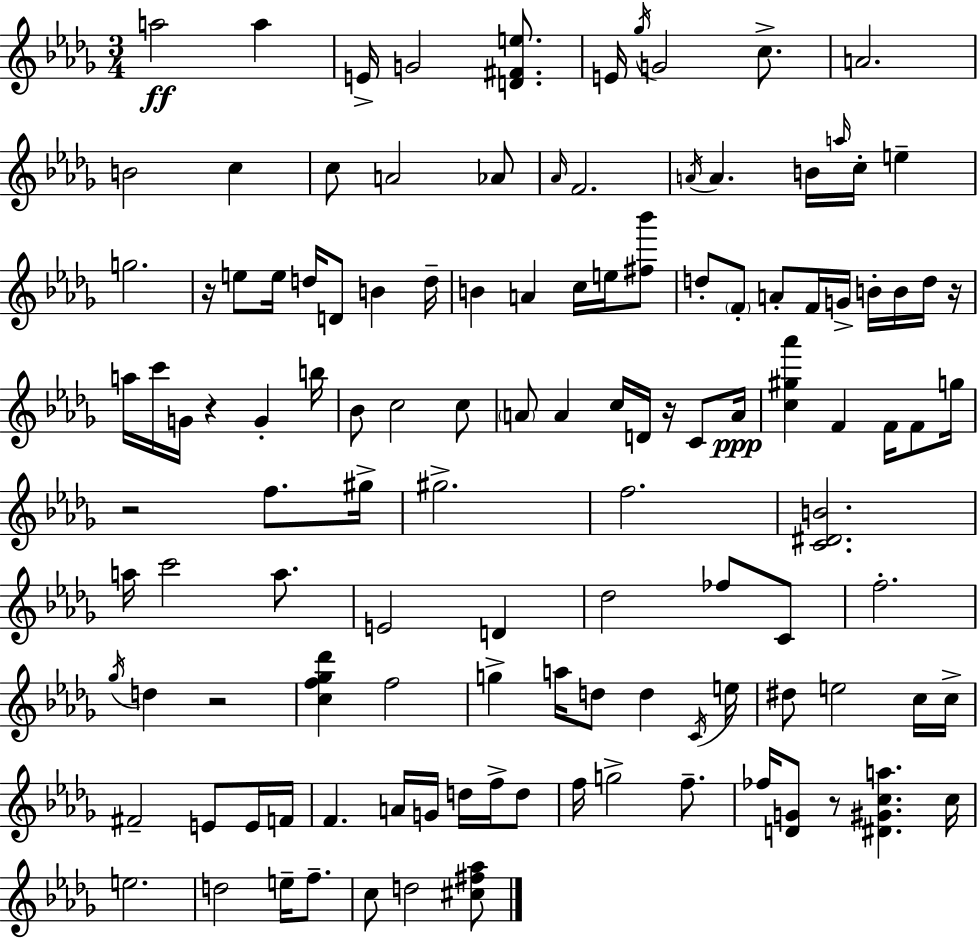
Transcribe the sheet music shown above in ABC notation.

X:1
T:
M:3/4
L:1/8
K:Bbm
!ff!=a4 =a2 | !accent!=E/2 =G4 [=D^F=e]3/2 | =E/2 {/g/2} =G4 !accent!c3/2 | =A6 |
=B4 c2 | c =A4 _A | {A/2} F6 | {/=A/2} =A3 =B/2 {=a/2} .c/2 !tenuto!=e2 |
=g6 | z/2 =e =e/2 =d/2 =D =B2 !tenuto!=d/2 | =B2 =A2 c/2 =e/2 [^f_b'] | .=d .F .=A F/2 !accent!=G/2 .=B/2 =B/2 =d/2 z/2 |
=a/2 c'/2 =G/2 z2 .=G2 =b/2 | B c4 c | =A =A2 c/2 =D/2 z/2 C !ppp!=A/2 | [c^ga']2 F2 F/2 F =g/2 |
z4 f3/2 !accent!^g/2 | !accent!^g6 | f6 | [C^D=B]6 |
=a/2 c'4 =a3/2 | =E4 =D2 | d4 _f C | .f6 |
{/g/2} =d2 z4 | [cfgd']2 f4 | !accent!=g2 =a/2 =d =d2 {/C/2} =e/2 | ^d =e4 c/2 !accent!c/2 |
!tenuto!^F4 =E =E/2 =F/2 | F3 =A/2 =G/2 =d/2 !accent!f/2 =d | f/2 !accent!=g4 !tenuto!f3/2 | _f/2 [=D=G] z [^D^Gc=a]3 c/2 |
=e6 | =d4 !tenuto!=e/2 !tenuto!f3/2 | c =d4 [^c^fa] |]